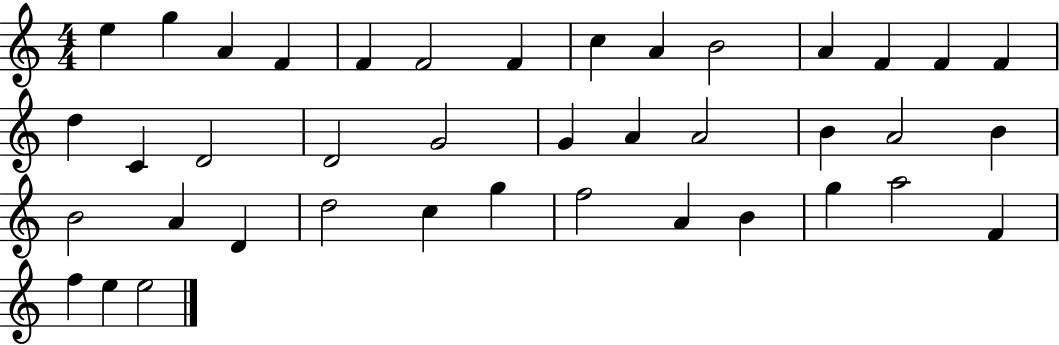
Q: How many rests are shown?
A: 0